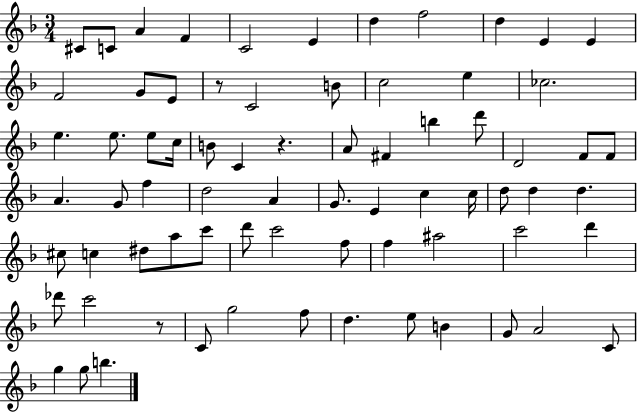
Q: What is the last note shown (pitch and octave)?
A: B5